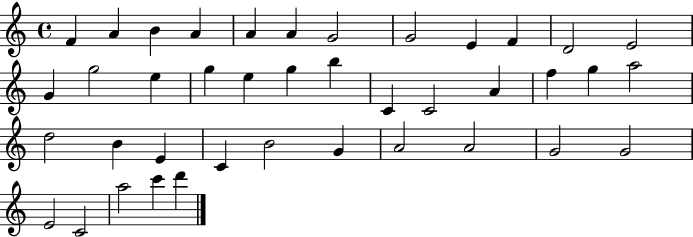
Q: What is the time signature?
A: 4/4